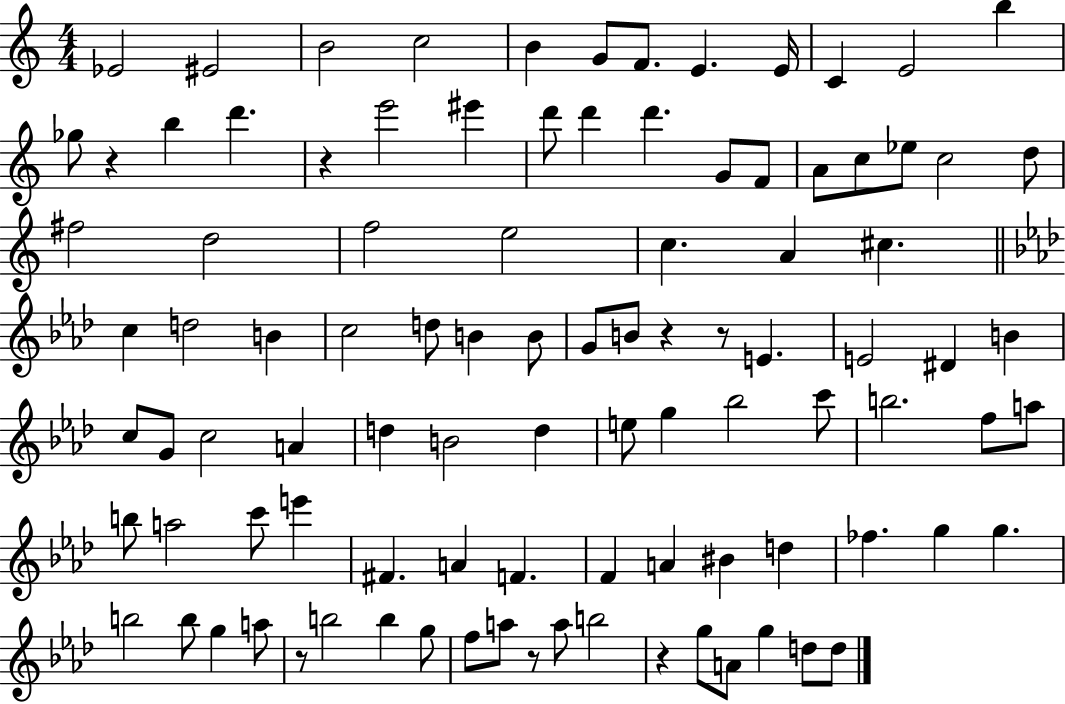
X:1
T:
M:4/4
L:1/8
K:C
_E4 ^E4 | B4 c4 | B2 G F3/2 E3 E/2 | C2 E4 b2 |
_g z2 b2 d'3 | z2 e'4 ^e'2 | d' d'2 d'3 G F | A c _e c4 d |
^f4 d4 | f4 e4 | c3 A2 ^c3 ||
K:Ab
c2 =d4 =B2 | c4 =d =B2 =B | G =B z2 z =E3 | =E4 ^D2 =B2 |
c G c4 =A2 | =d2 =B4 =d2 | =e g2 b4 c' | =b6 f =a |
=b =a4 c' =e'2 | ^F3 =A2 =F3 | F2 =A2 ^B2 =d2 | _f3 g2 g3 |
=b4 =b g2 =a | z =b4 =b2 g | f =a z =a =b4 | z2 g =A g2 =d =d |]